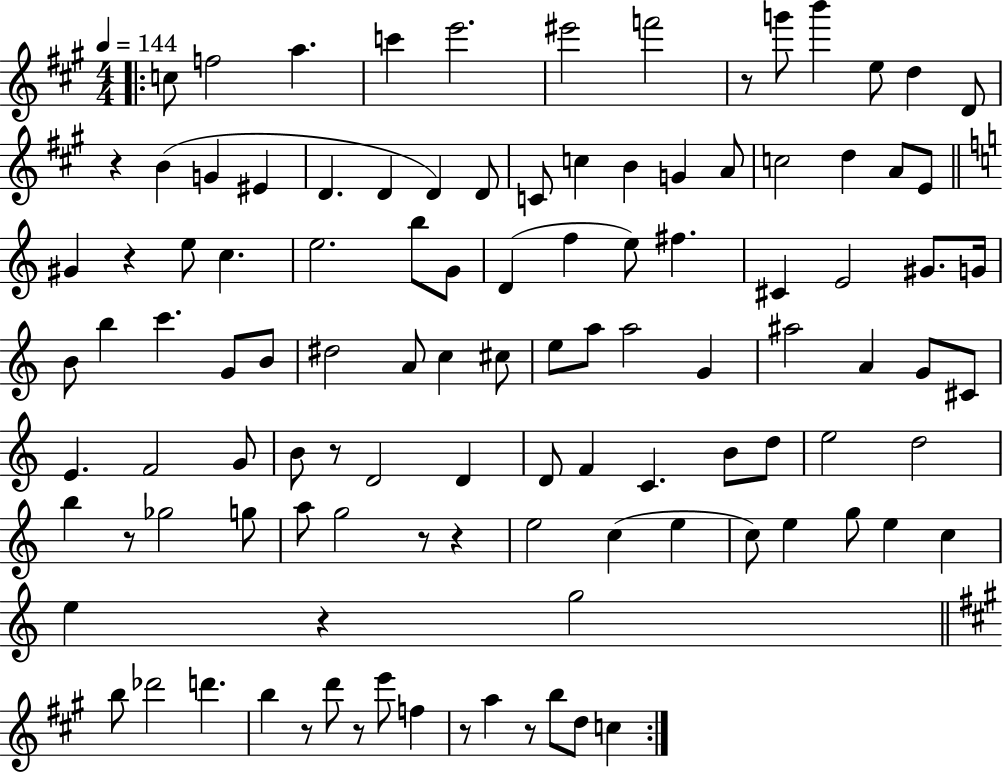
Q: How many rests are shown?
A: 12